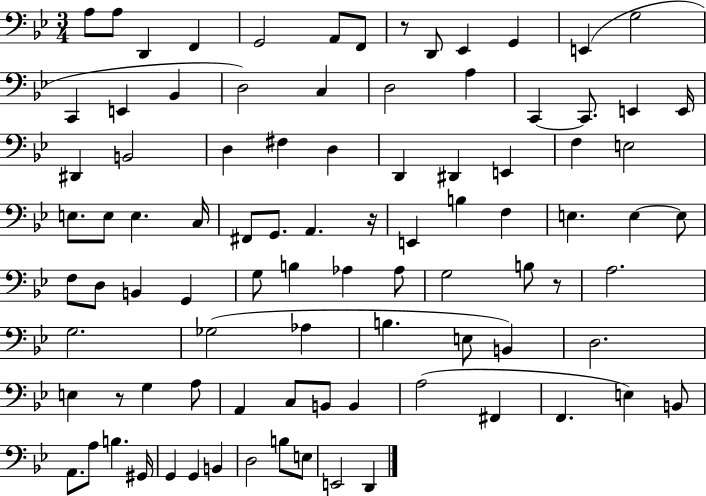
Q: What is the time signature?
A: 3/4